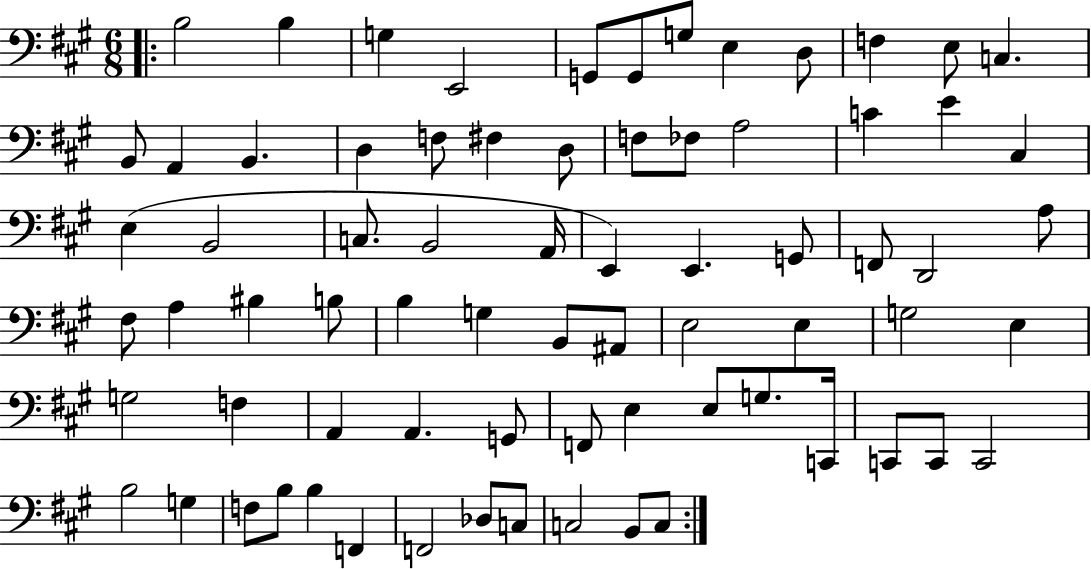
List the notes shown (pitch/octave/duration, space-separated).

B3/h B3/q G3/q E2/h G2/e G2/e G3/e E3/q D3/e F3/q E3/e C3/q. B2/e A2/q B2/q. D3/q F3/e F#3/q D3/e F3/e Fb3/e A3/h C4/q E4/q C#3/q E3/q B2/h C3/e. B2/h A2/s E2/q E2/q. G2/e F2/e D2/h A3/e F#3/e A3/q B#3/q B3/e B3/q G3/q B2/e A#2/e E3/h E3/q G3/h E3/q G3/h F3/q A2/q A2/q. G2/e F2/e E3/q E3/e G3/e. C2/s C2/e C2/e C2/h B3/h G3/q F3/e B3/e B3/q F2/q F2/h Db3/e C3/e C3/h B2/e C3/e